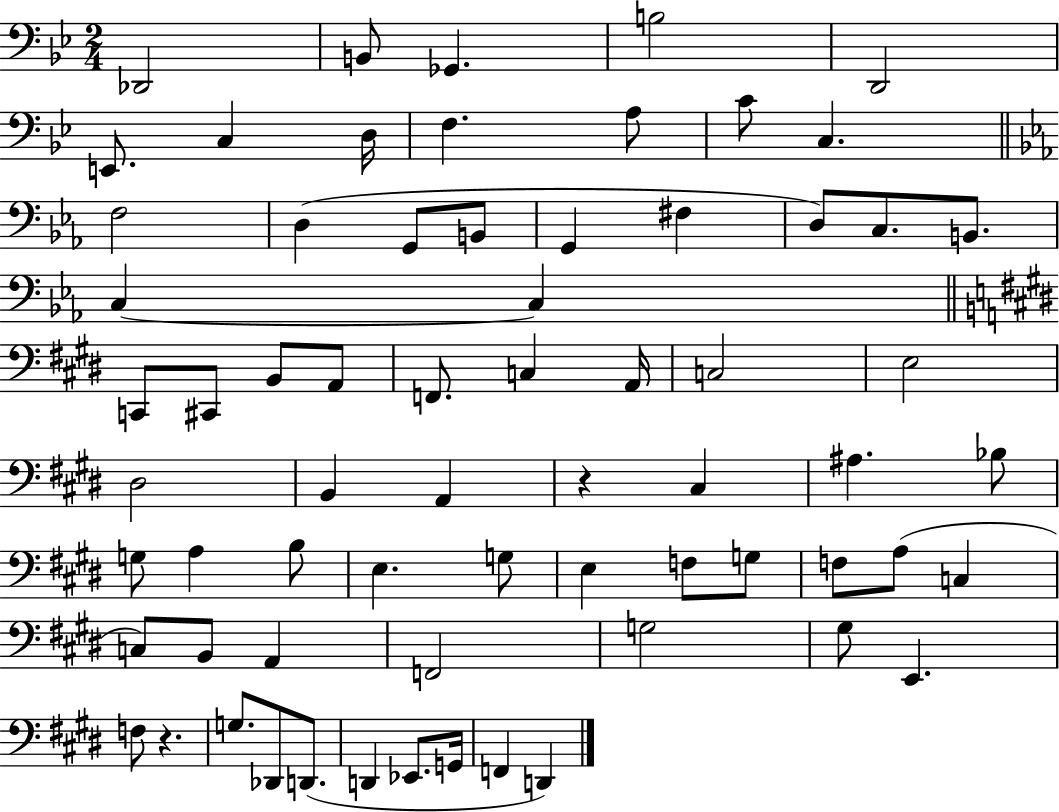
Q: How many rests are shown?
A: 2